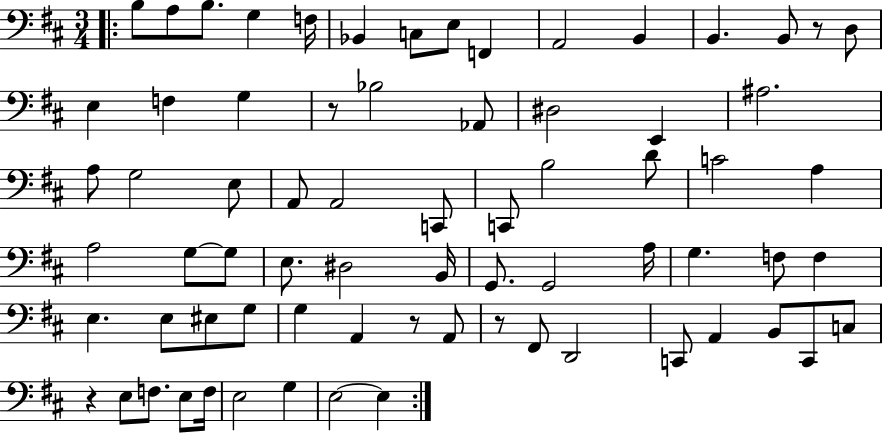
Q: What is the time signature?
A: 3/4